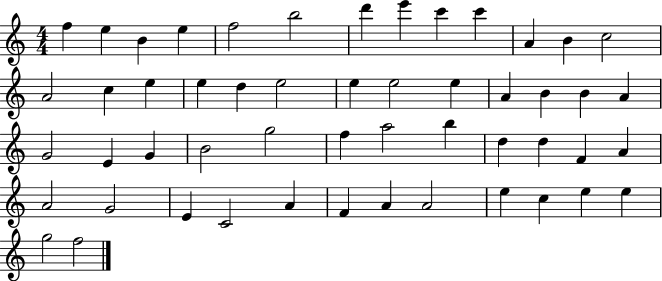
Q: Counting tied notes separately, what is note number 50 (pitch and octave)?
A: E5